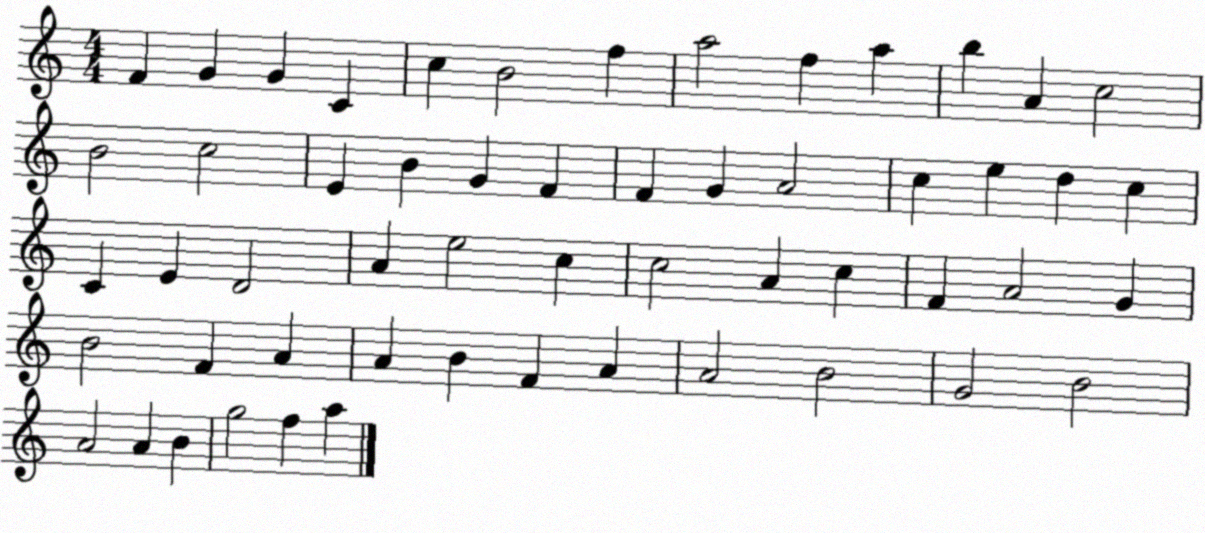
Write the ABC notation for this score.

X:1
T:
M:4/4
L:1/8
K:C
F2 G2 G2 C2 | c2 B4 f2 | a4 f2 a2 | b2 A2 c4 |
B4 c4 | E2 B2 G2 F2 | F2 G2 A4 | c2 e2 d2 c2 |
C2 E2 D4 | A2 e4 c2 | c4 A2 c2 | F2 A4 G2 |
B4 F2 A2 | A2 B2 F2 A2 | A4 B4 | G4 B4 |
A4 A2 B2 | g4 f2 a2 |]